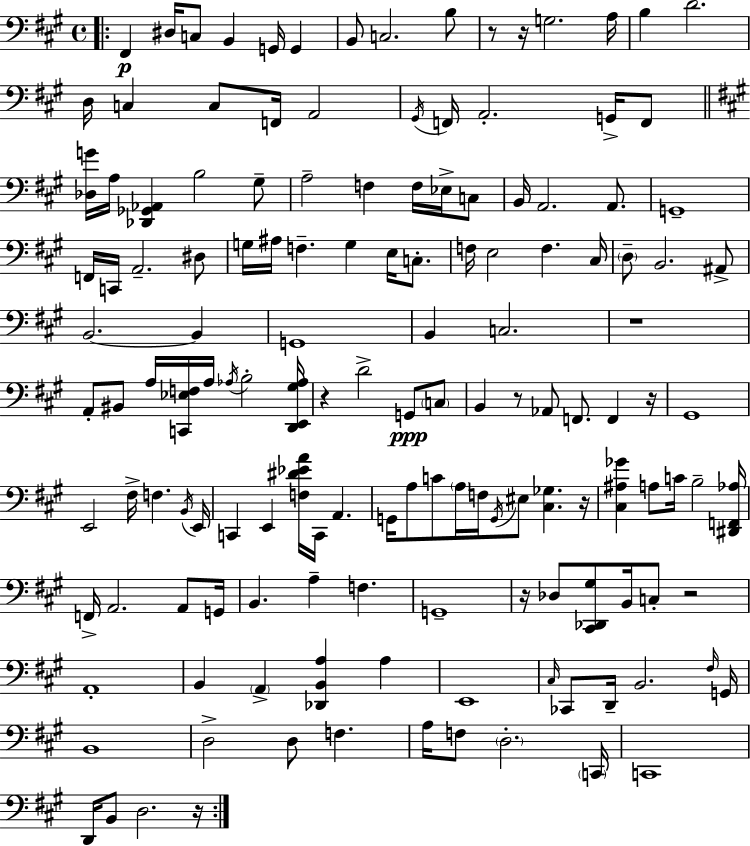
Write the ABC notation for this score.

X:1
T:
M:C
L:1/8
K:A clef=bass
|: !p!F,,2 ^D,/2 =C, B,,2 =G,,/2 =G,,2 | B,, =C,6 B, | z z/2 =G,6 A,/2 | B,2 D6 |
D,/2 =C,2 =C, =F,,/2 A,,4 | {/G,,/2} =F,,/2 .A,,6 !accent!=G,,/2 =F,, ||
K:A clef=bass
[_D,=G]/2 A,/2 [_D,,_G,,_A,,]2 B,4 !tenuto!^G, | !tenuto!A,4 =F,2 =F,/2 !accent!_E,/2 =C, | B,,/2 A,,6 A,,3/2 | !tenuto!=G,,8 |
=F,,/2 =C,,/2 !tenuto!A,,6 ^D, | =G,/2 ^A,/2 !tenuto!=F,3 =G,2 E,/2 .=C,3/2 | =F,/2 E,4 =F,3 C,/2 | !tenuto!D, B,,6 !accent!^A,, |
B,,6- B,,2 | =G,,8 | B,,2 =C,6 | z8 |
.A,, ^B,, A,/2 [=C,,_E,=F,]/2 A,/2 {/_A,/2} .=B,4 [D,,=E,,G,_A,]/2 | z2 !accent!D4 !ppp!=G,, =C, | B,,2 z _A,, =F,,3/2 =F,,2 z/2 | G,,8 |
E,,4 !accent!F,/2 =F,3 {/B,,/2} E,,/2 | =C,,2 E,,2 [=F,^D_EA]/2 =C,,/2 A,,3 | =G,,/2 A, =C A,/2 =F,/2 {/=G,,/2} ^E, [^C,_G,]3 z/2 | [C,^A,_G]2 =A, =C/2 !tenuto!B,4 [^D,,=F,,_A,]/2 |
!accent!=F,,/2 A,,6 A,, =G,,/2 | B,,3 !tenuto!A,2 =F,3 | !tenuto!=G,,8 | z/2 _D, [C,,_D,,G,] B,,/2 .=C, z4 |
.A,,8 | B,,2 !accent!A,,2 [_D,,B,,A,]2 A,2 | E,,8 | {C,/2} _C,, !tenuto!D,,/2 B,,6 {F,/2} =G,,/2 |
B,,8 | !accent!D,4 D, =F,3 | A,/2 =F, .D,6 =C,,/2 | =C,,8 |
D,,/2 B,, D,6 z/2 :|